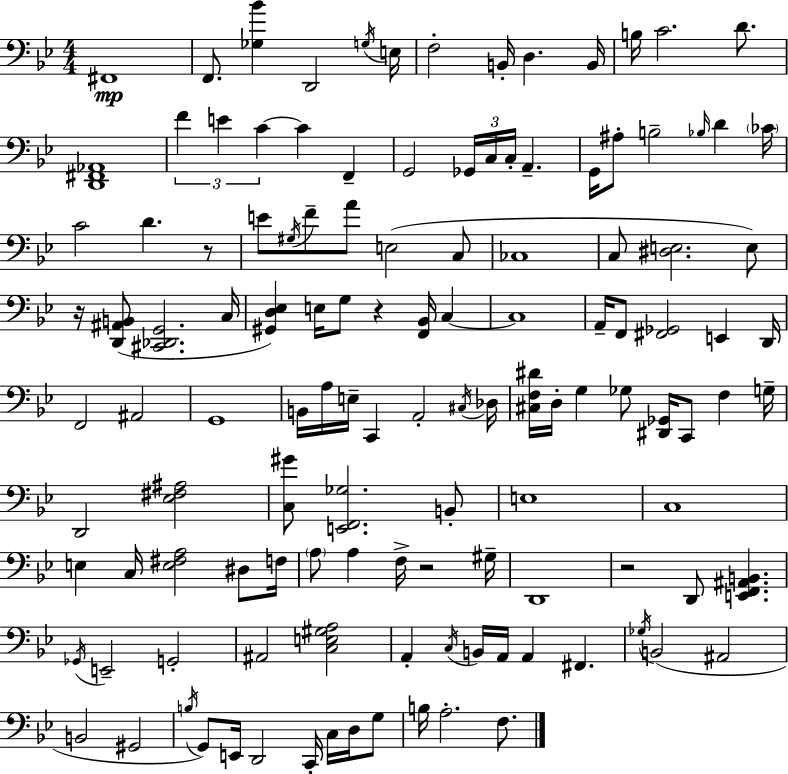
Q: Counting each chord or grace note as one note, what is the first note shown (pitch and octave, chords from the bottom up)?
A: F#2